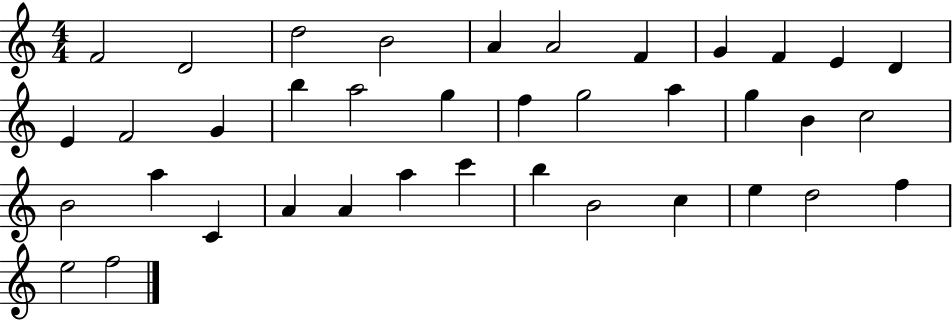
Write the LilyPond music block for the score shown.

{
  \clef treble
  \numericTimeSignature
  \time 4/4
  \key c \major
  f'2 d'2 | d''2 b'2 | a'4 a'2 f'4 | g'4 f'4 e'4 d'4 | \break e'4 f'2 g'4 | b''4 a''2 g''4 | f''4 g''2 a''4 | g''4 b'4 c''2 | \break b'2 a''4 c'4 | a'4 a'4 a''4 c'''4 | b''4 b'2 c''4 | e''4 d''2 f''4 | \break e''2 f''2 | \bar "|."
}